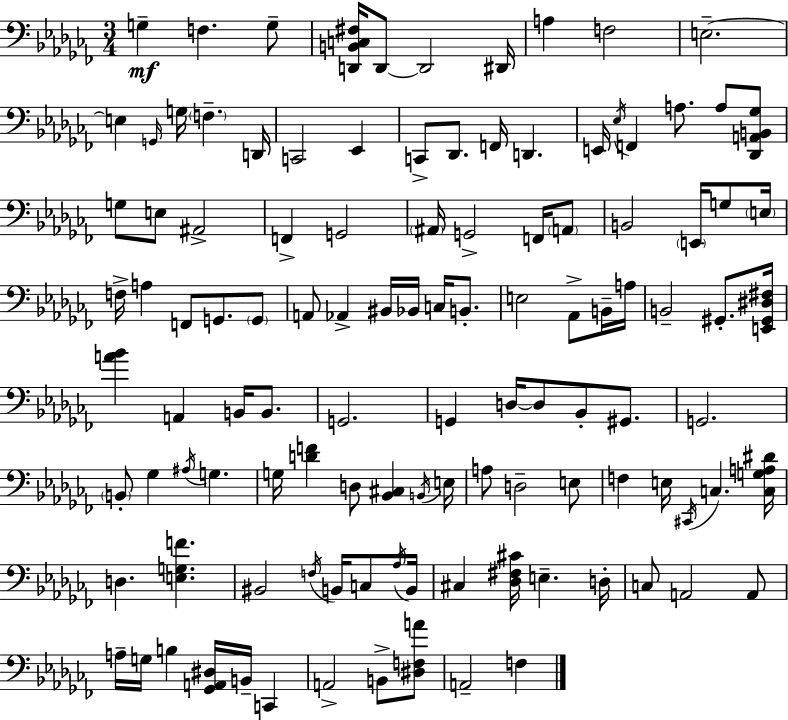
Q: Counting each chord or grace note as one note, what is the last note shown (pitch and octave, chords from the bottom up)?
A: F3